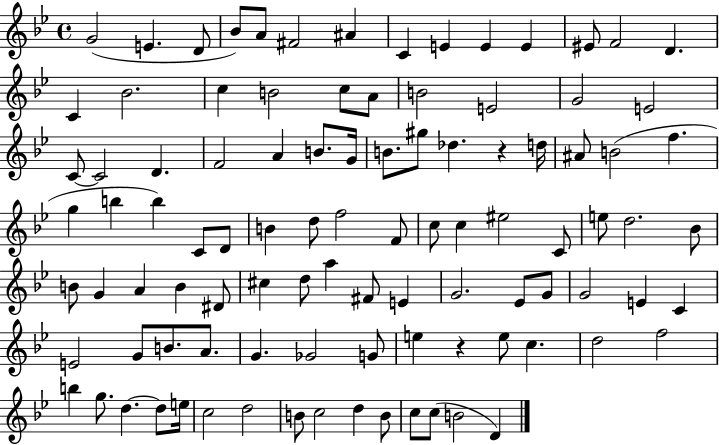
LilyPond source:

{
  \clef treble
  \time 4/4
  \defaultTimeSignature
  \key bes \major
  g'2( e'4. d'8 | bes'8) a'8 fis'2 ais'4 | c'4 e'4 e'4 e'4 | eis'8 f'2 d'4. | \break c'4 bes'2. | c''4 b'2 c''8 a'8 | b'2 e'2 | g'2 e'2 | \break c'8~ c'2 d'4. | f'2 a'4 b'8. g'16 | b'8. gis''8 des''4. r4 d''16 | ais'8 b'2( f''4. | \break g''4 b''4 b''4) c'8 d'8 | b'4 d''8 f''2 f'8 | c''8 c''4 eis''2 c'8 | e''8 d''2. bes'8 | \break b'8 g'4 a'4 b'4 dis'8 | cis''4 d''8 a''4 fis'8 e'4 | g'2. ees'8 g'8 | g'2 e'4 c'4 | \break e'2 g'8 b'8. a'8. | g'4. ges'2 g'8 | e''4 r4 e''8 c''4. | d''2 f''2 | \break b''4 g''8. d''4.~ d''8 e''16 | c''2 d''2 | b'8 c''2 d''4 b'8 | c''8 c''8( b'2 d'4) | \break \bar "|."
}